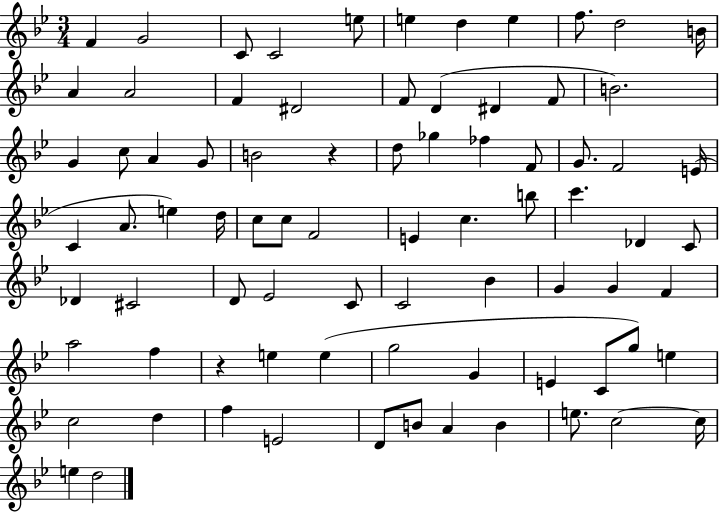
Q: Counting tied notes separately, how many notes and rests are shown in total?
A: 80